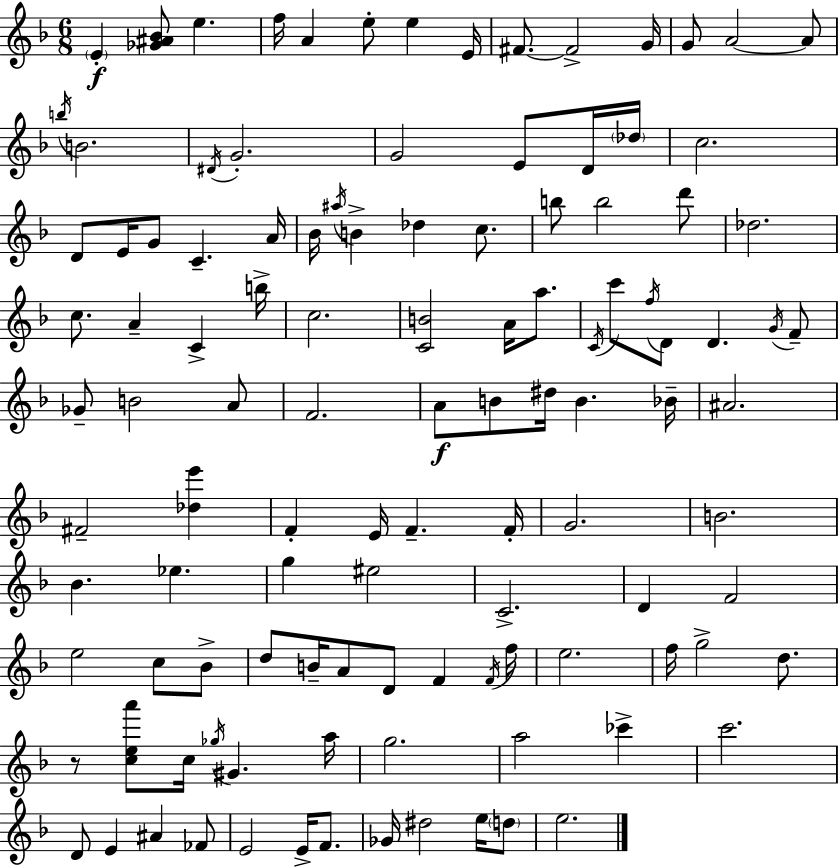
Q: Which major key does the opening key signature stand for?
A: F major